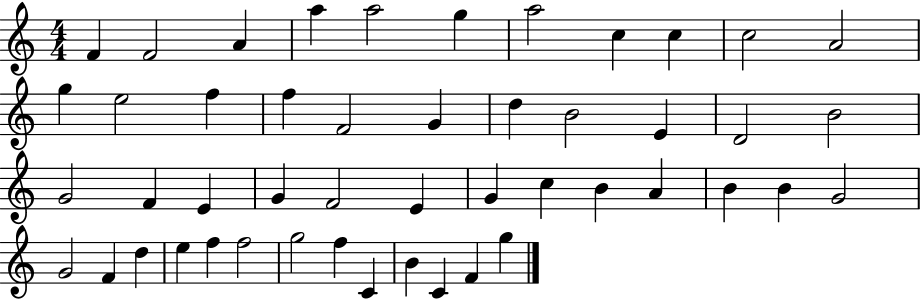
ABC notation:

X:1
T:
M:4/4
L:1/8
K:C
F2 F4 A2 | a2 a4 g2 | a4 c2 c2 | c4 A4 |
g2 e4 f2 | f2 F4 G2 | d2 B4 E2 | D4 B4 |
G4 F2 E2 | G2 F4 E2 | G2 c2 B2 A2 | B2 B2 G4 |
G4 F2 d2 | e2 f2 f4 | g4 f2 C2 | B2 C2 F2 g2 |]